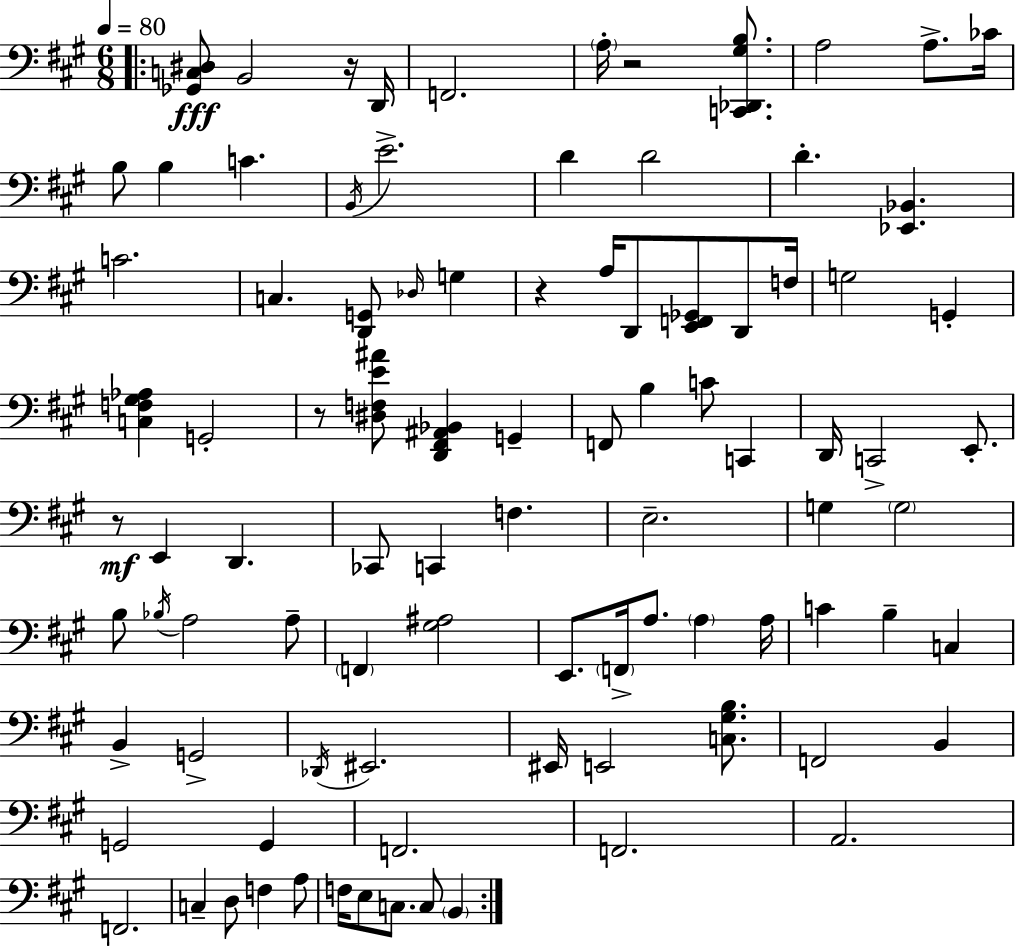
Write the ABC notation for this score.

X:1
T:
M:6/8
L:1/8
Q:1/4=80
K:A clef=bass
|: !fff![_G,,=C,^D,] B,,4 z/2 =D,,/2 | =F,,6 | .A,/2 z4 [=C,,_D,,G,B,]3/2 | A,4 !accent!A,3/2 _C/2 |
B, B,2 =C3 | {/B,,/2} !accent!E6 | D2 D4 | .D3 [_E,,_B,,]3 |
=C6 | =C,3 [D,,=G,,] {_D,/2} =G,2 | z2 A,/2 D,, [E,,=F,,_G,,] D,, =F,/2 | =G,4 .=G,,2 |
[=C,=F,G,_A,]2 .=G,,4 | z [^D,=F,E^A] [=D,,^F,,^A,,_B,,]2 !tenuto!=G,,2 | =F,, B,2 =C =C,,2 | D,,/2 !accent!=C,,4 .E,,3/2 |
!mf!z E,,2 D,,3 | _C,, =C,,2 =F,3 | !tenuto!E,6 | =G,2 =G,4 |
B, {/_B,/2} A,4 !tenuto!A, | =F,,2 [G,^A,]4 | E,,3/2 !accent!=F,,/2 A,3/2 A,2 A,/2 | =C2 !tenuto!B,2 =C,2 |
!accent!B,,2 !accent!=G,,4 | {/_D,,/2} ^E,,6 | ^E,,/2 =E,,4 [=C,G,B,]3/2 | =F,,4 B,,2 |
=G,,4 =G,,2 | =F,,6 | =F,,6 | A,,6 |
=F,,6 | !tenuto!=C,2 D, =F,2 A, | =F,/2 E, =C,3/2 =C, B,,2 :|